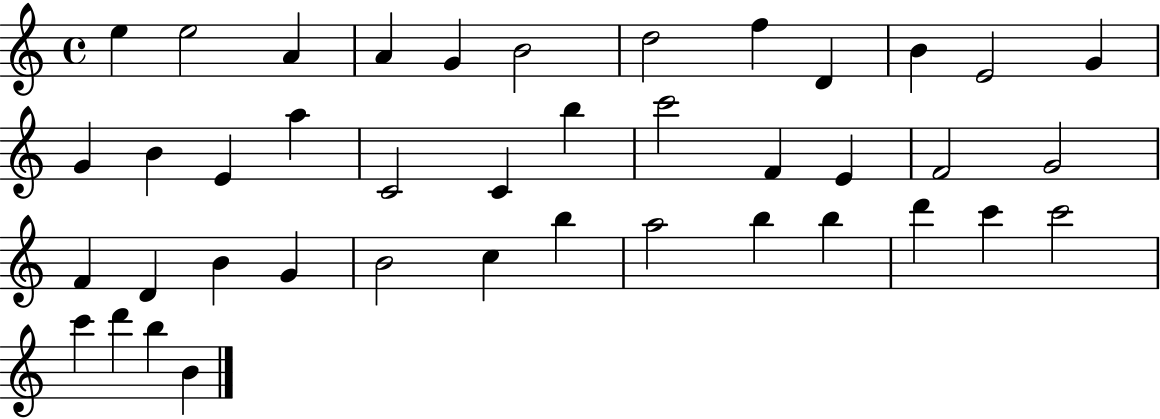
E5/q E5/h A4/q A4/q G4/q B4/h D5/h F5/q D4/q B4/q E4/h G4/q G4/q B4/q E4/q A5/q C4/h C4/q B5/q C6/h F4/q E4/q F4/h G4/h F4/q D4/q B4/q G4/q B4/h C5/q B5/q A5/h B5/q B5/q D6/q C6/q C6/h C6/q D6/q B5/q B4/q